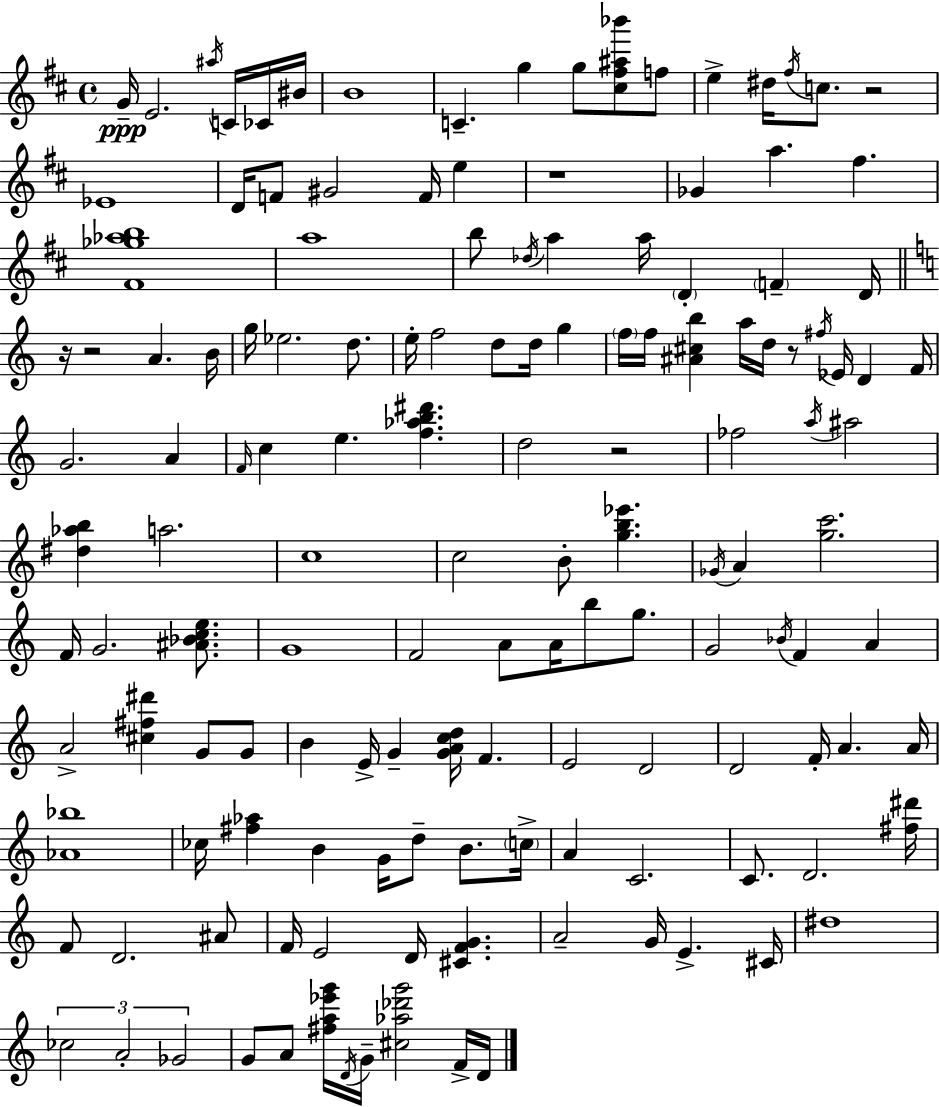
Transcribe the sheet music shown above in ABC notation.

X:1
T:
M:C
L:1/8
K:D
!ppp!!tenuto!G/2 E6 {/^a/2} =C/2 _C/2 ^B/2 | B8 | !tenuto!=C3 g2 g [^cf^a_b'] =f | !accent!e2 ^d/2 {/f/2} =c3/2 z4 |
_E8 | D/2 =F ^G4 =F/2 e2 | z8 | _G2 a3 f3 |
[F_g_ab]8 | a8 | b {/_d/2} a2 a/2 .=D2 !tenuto!=F2 =D/2 ||
K:C
z/2 z4 A3 B/2 | g/2 _e6 d3/2 | .e/2 f4 d d/2 g2 | f/2 f/2 [^A^cb]2 =a/2 d/2 z {/^f/2} _E/2 D2 =F/2 |
G6 A2 | {F/2} c2 e3 [f_ab^d']3 | d4 z4 | _f4 {/a/2} ^a4 |
[^d_ab]2 =a6 | c8 | c4 .B [gb_e']3 | {/_G/2} A2 [=gc']6 |
F/2 G6 [^A_Bce]3/2 | G8 | F4 A A/2 b g3/2 | G4 {/_B/2} F2 A2 |
!accent!A4 [^c^f^d']2 G G | B2 !accent!E/2 !tenuto!G2 [GAcd]/2 F3 | E4 D4 | D4 .F/2 A3 A/2 |
[_A_b]8 | _c/2 [^f_a]2 B2 G/2 !tenuto!d B3/2 !accent!=c/2 | A2 C6 | C3/2 D6 [^f^d']/2 |
F D6 ^A | F/2 E4 D/2 [^CFG]3 | !tenuto!A4 G/2 !accent!E3 ^C/2 | ^d8 |
(3_c4 .A4 _G4 | G A [^fa_e'g']/2 {/D/2} !tenuto!G/2 [^c_a_d'g']4 !accent!=F/2 =D/2 |]